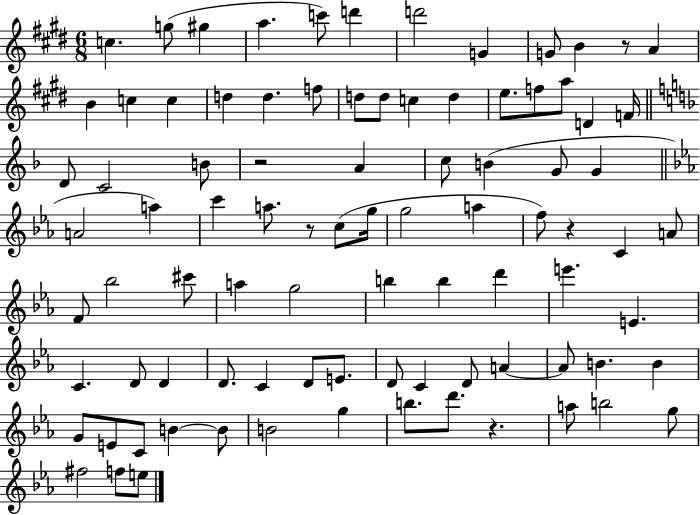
X:1
T:
M:6/8
L:1/8
K:E
=c3 (=g ^g2 | a3 =c') =d'2 | =d'4 =G2 | =G B2 z A2 |
B2 =c2 =c2 | =d2 =d3 =f | =d =d =c2 =d2 | e3/2 =f a =D2 =F/2 ||
K:Dm
D C4 =B | z4 A2 | c (=B2 G G2 ||
K:Eb
=A4 =a2) | c'2 =a3/2 z (c g/2 | g4 =a2 | f) z2 C2 =A |
F b4 ^c' | =a2 g4 | =b2 =b2 d'2 | =e'3 =E3 |
C3 D D2 | D3/2 C2 D =E3/2 | D C2 D =A2- | =A =B3 =B2 |
G =E C =B2- =B | =B4 g2 | =b3/2 d'3/2 z3 | =a =b4 g |
^f4 =f =e |]